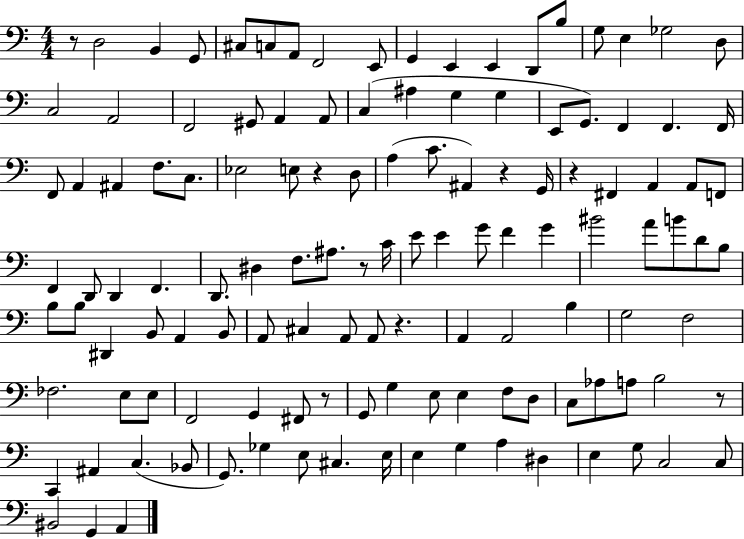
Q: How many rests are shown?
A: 8